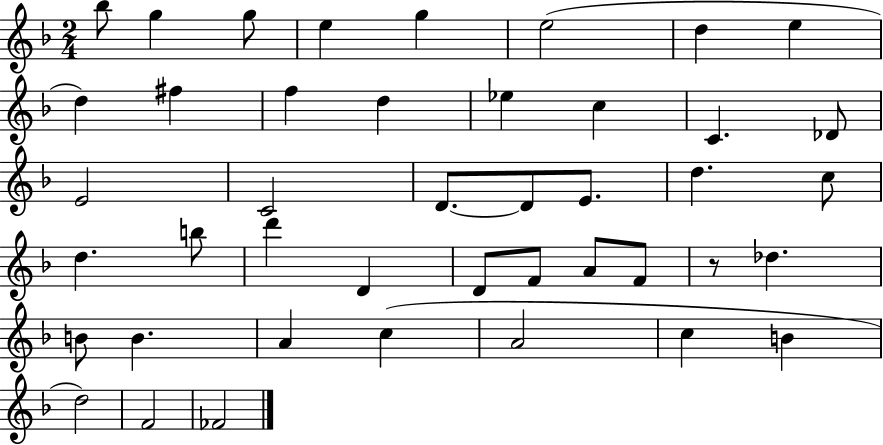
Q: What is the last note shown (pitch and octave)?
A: Fb4